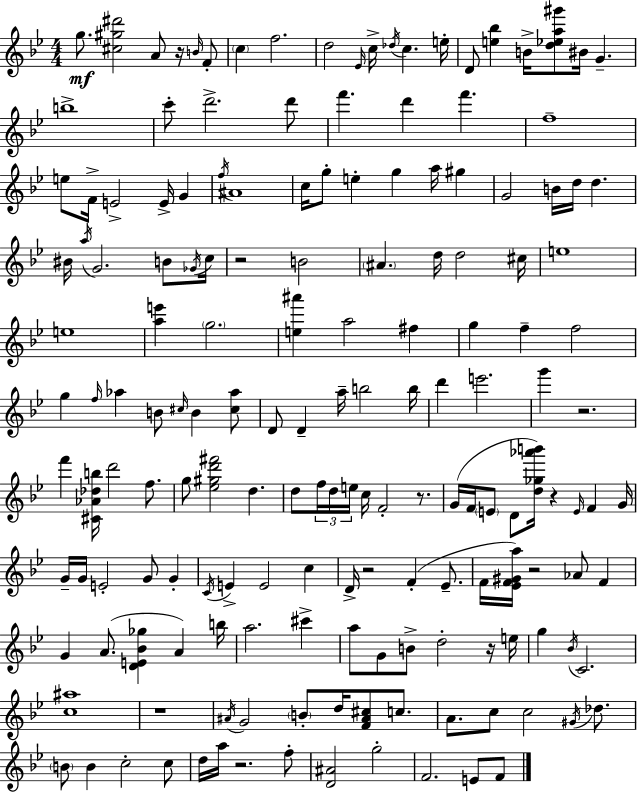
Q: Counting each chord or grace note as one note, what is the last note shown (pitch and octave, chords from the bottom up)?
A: F4